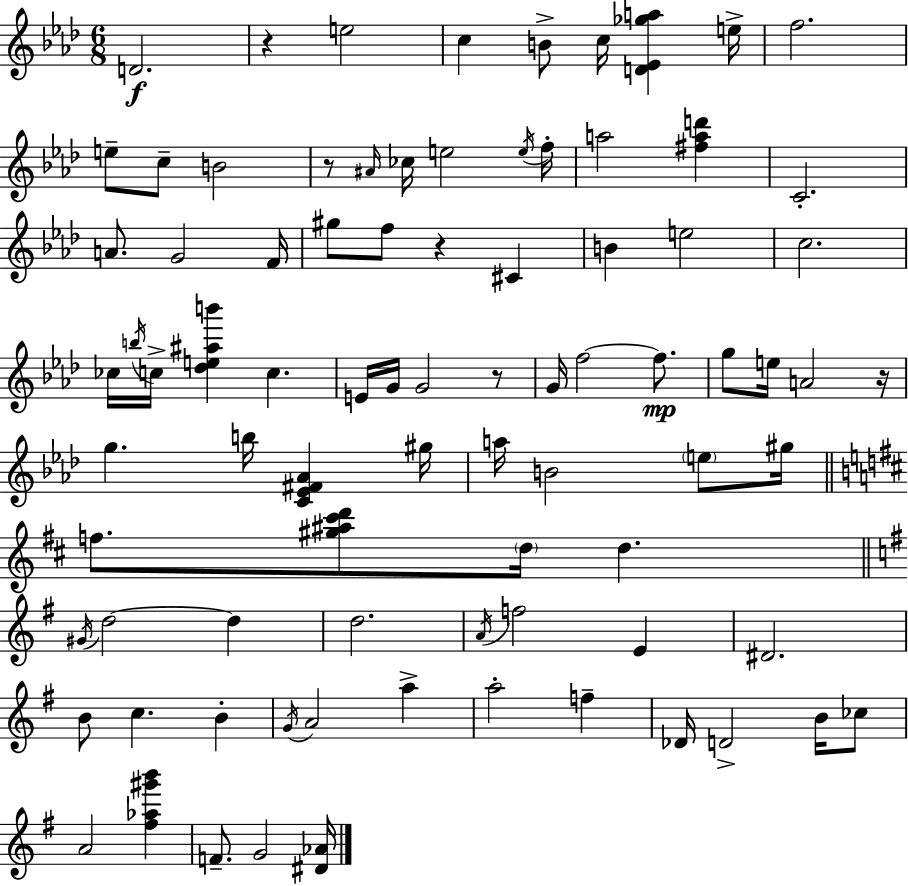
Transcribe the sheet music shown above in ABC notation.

X:1
T:
M:6/8
L:1/8
K:Fm
!f!=D6 | z2 =e4 | c2 !accent!=B c/2 [=DE_g=a]2 !accent!=e/2 | f6 |
!tenuto!=e !tenuto!c =B4 | z {^A/2} _c/2 =e4 {/=e/2} .f/2 | =a4 [^f=a=d']2 | .C6 |
=A3/2 G4 F/2 | ^g f z2 ^C2 | =B2 =e4 | c6 |
_c/2 {/=b/2} !accent!=c/2 [d=e^a=b']2 =c3 | =E/2 G/2 G4 z | G/2 f4- !mp!f3/2 | g =e/2 =A4 z/2 |
g3 =b/2 [CE^FA]2 ^g/2 | =a/2 =B4 =e ^g/2 ||
K:Bm
=f3/2 [^g^ac'd'] d/2 d3 ||
K:Em
{/^G/2} d4- d2 | d6 | {/A/2} =f4 E2 | ^D6 |
B c3 .B2 | {/G/2} A4 !accent!a2 | .a4 !tenuto!=f2 | _D/2 !accent!=D4 B/2 _c |
A4 [f_a^g'b']2 | !tenuto!=F3/2 G4 [^D_A]/2 |]